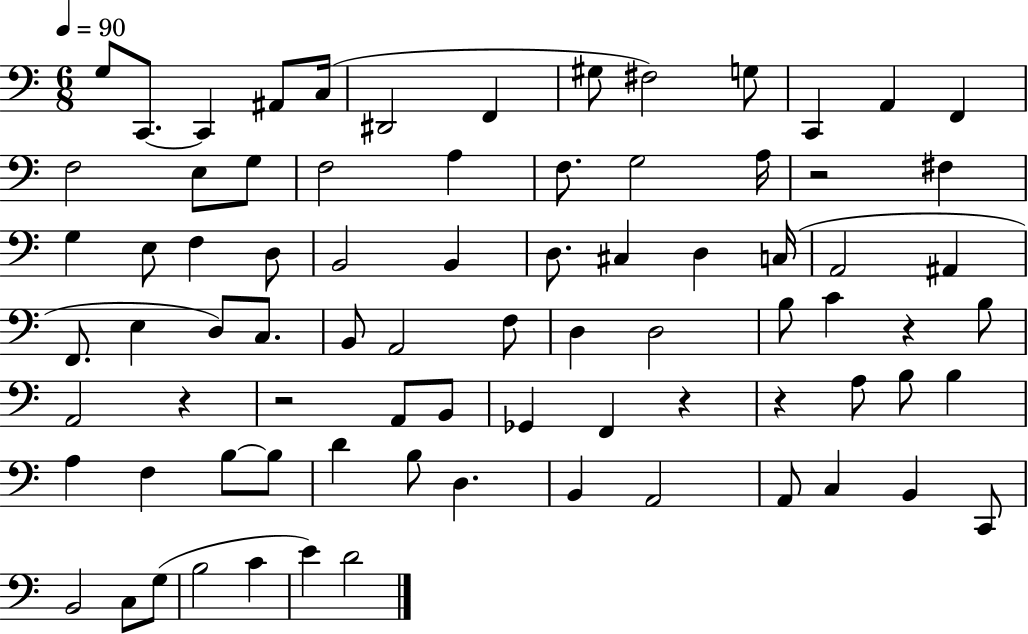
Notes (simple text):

G3/e C2/e. C2/q A#2/e C3/s D#2/h F2/q G#3/e F#3/h G3/e C2/q A2/q F2/q F3/h E3/e G3/e F3/h A3/q F3/e. G3/h A3/s R/h F#3/q G3/q E3/e F3/q D3/e B2/h B2/q D3/e. C#3/q D3/q C3/s A2/h A#2/q F2/e. E3/q D3/e C3/e. B2/e A2/h F3/e D3/q D3/h B3/e C4/q R/q B3/e A2/h R/q R/h A2/e B2/e Gb2/q F2/q R/q R/q A3/e B3/e B3/q A3/q F3/q B3/e B3/e D4/q B3/e D3/q. B2/q A2/h A2/e C3/q B2/q C2/e B2/h C3/e G3/e B3/h C4/q E4/q D4/h